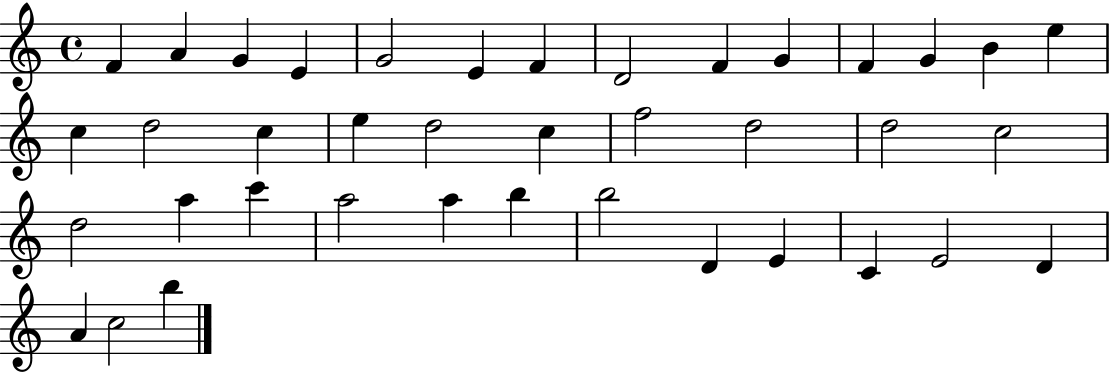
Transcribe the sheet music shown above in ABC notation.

X:1
T:
M:C
L:1/8
K:C
F2 A2 G2 E2 | G4 E2 F2 | D4 F2 G2 | F2 G2 B2 e2 |
c2 d4 c2 | e2 d4 c2 | f4 d4 | d4 c4 |
d4 a2 c'2 | a4 a2 b2 | b4 D2 E2 | C2 E4 D2 |
A2 c4 b2 |]